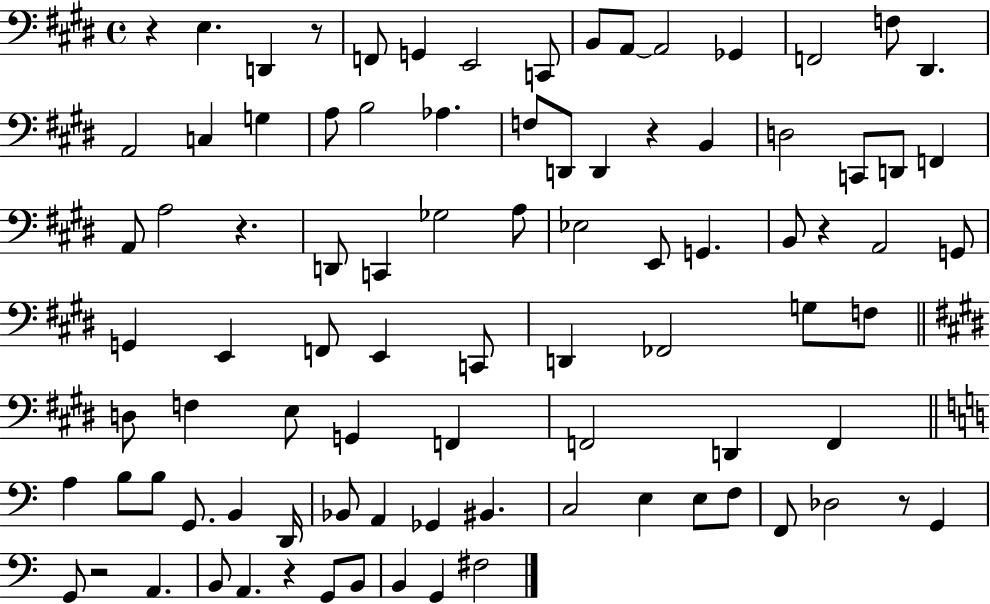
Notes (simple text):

R/q E3/q. D2/q R/e F2/e G2/q E2/h C2/e B2/e A2/e A2/h Gb2/q F2/h F3/e D#2/q. A2/h C3/q G3/q A3/e B3/h Ab3/q. F3/e D2/e D2/q R/q B2/q D3/h C2/e D2/e F2/q A2/e A3/h R/q. D2/e C2/q Gb3/h A3/e Eb3/h E2/e G2/q. B2/e R/q A2/h G2/e G2/q E2/q F2/e E2/q C2/e D2/q Fb2/h G3/e F3/e D3/e F3/q E3/e G2/q F2/q F2/h D2/q F2/q A3/q B3/e B3/e G2/e. B2/q D2/s Bb2/e A2/q Gb2/q B#2/q. C3/h E3/q E3/e F3/e F2/e Db3/h R/e G2/q G2/e R/h A2/q. B2/e A2/q. R/q G2/e B2/e B2/q G2/q F#3/h